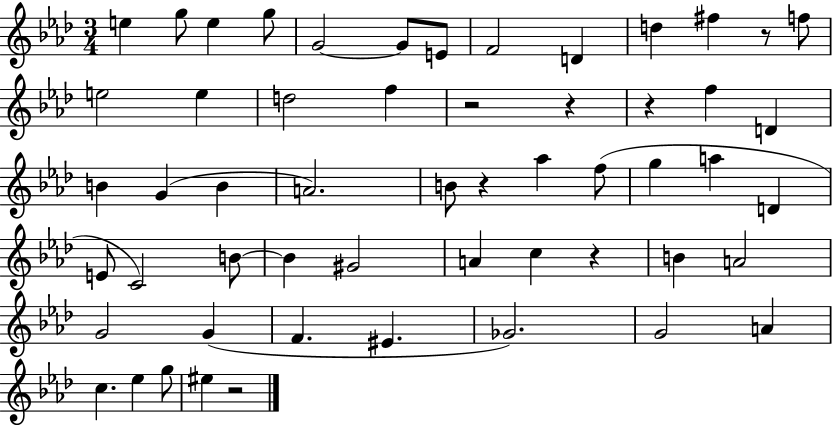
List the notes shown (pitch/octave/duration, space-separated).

E5/q G5/e E5/q G5/e G4/h G4/e E4/e F4/h D4/q D5/q F#5/q R/e F5/e E5/h E5/q D5/h F5/q R/h R/q R/q F5/q D4/q B4/q G4/q B4/q A4/h. B4/e R/q Ab5/q F5/e G5/q A5/q D4/q E4/e C4/h B4/e B4/q G#4/h A4/q C5/q R/q B4/q A4/h G4/h G4/q F4/q. E#4/q. Gb4/h. G4/h A4/q C5/q. Eb5/q G5/e E#5/q R/h